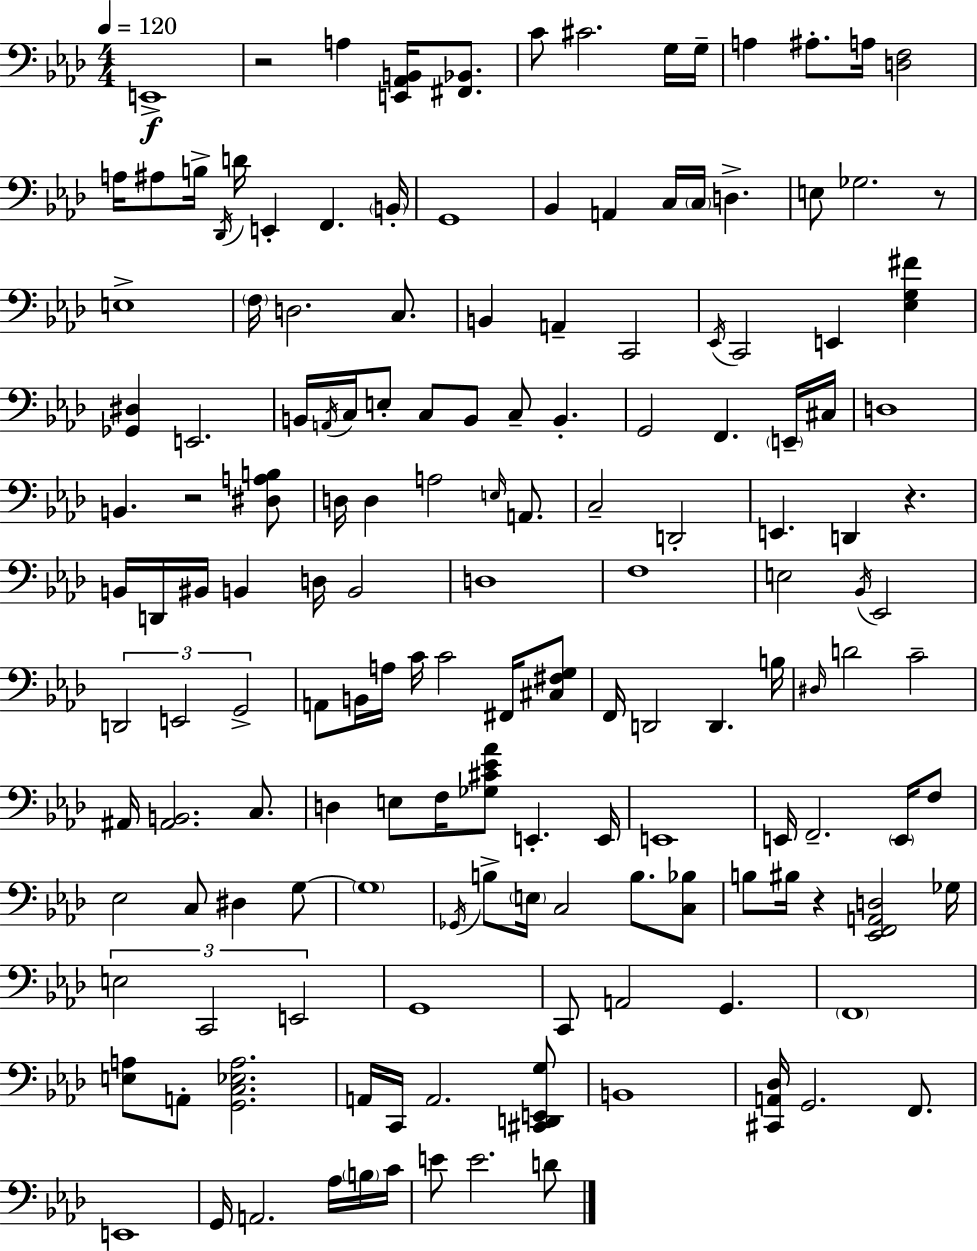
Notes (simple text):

E2/w R/h A3/q [E2,Ab2,B2]/s [F#2,Bb2]/e. C4/e C#4/h. G3/s G3/s A3/q A#3/e. A3/s [D3,F3]/h A3/s A#3/e B3/s {Db2/s} D4/s E2/q F2/q. B2/s G2/w Bb2/q A2/q C3/s C3/s D3/q. E3/e Gb3/h. R/e E3/w F3/s D3/h. C3/e. B2/q A2/q C2/h {Eb2/s} C2/h E2/q [Eb3,G3,F#4]/q [Gb2,D#3]/q E2/h. B2/s {A2/s} C3/s E3/e C3/e B2/e C3/e B2/q. G2/h F2/q. E2/s C#3/s D3/w B2/q. R/h [D#3,A3,B3]/e D3/s D3/q A3/h {E3/s} A2/e. C3/h D2/h E2/q. D2/q R/q. B2/s D2/s B#2/s B2/q D3/s B2/h D3/w F3/w E3/h {Bb2/s} Eb2/h 3(D2/h E2/h G2/h) A2/e B2/s A3/s C4/s C4/h F#2/s [C#3,F#3,G3]/e F2/s D2/h D2/q. B3/s {D#3/s} D4/h C4/h A#2/s [A#2,B2]/h. C3/e. D3/q E3/e F3/s [Gb3,C#4,Eb4,Ab4]/e E2/q. E2/s E2/w E2/s F2/h. E2/s F3/e Eb3/h C3/e D#3/q G3/e G3/w {Gb2/s} B3/e E3/s C3/h B3/e. [C3,Bb3]/e B3/e B#3/s R/q [Eb2,F2,A2,D3]/h Gb3/s 3(E3/h C2/h E2/h) G2/w C2/e A2/h G2/q. F2/w [E3,A3]/e A2/e [G2,C3,Eb3,A3]/h. A2/s C2/s A2/h. [C#2,D2,E2,G3]/e B2/w [C#2,A2,Db3]/s G2/h. F2/e. E2/w G2/s A2/h. Ab3/s B3/s C4/s E4/e E4/h. D4/e